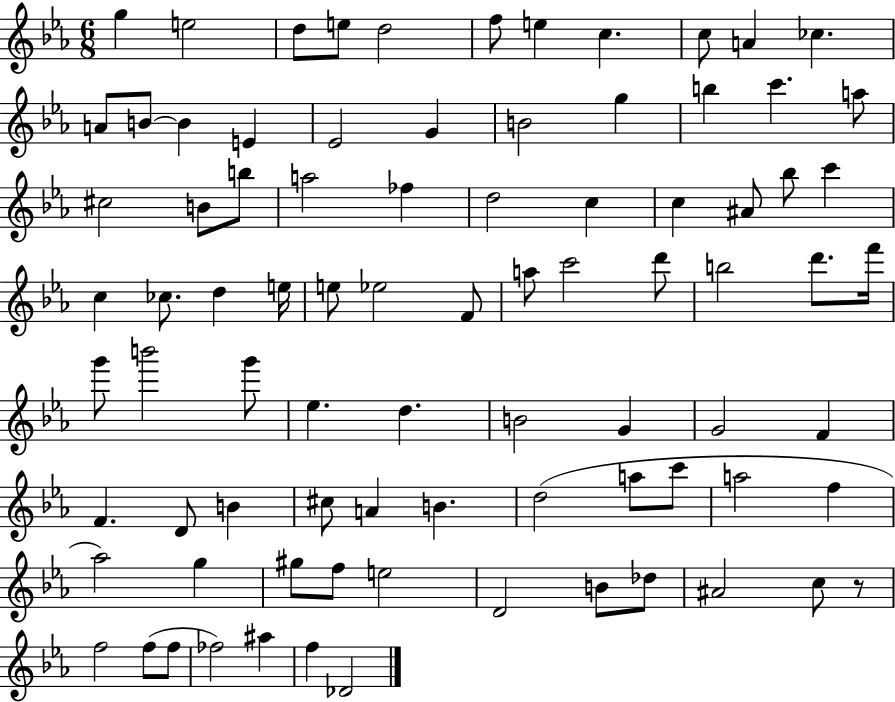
X:1
T:
M:6/8
L:1/8
K:Eb
g2 =e4 | d =e d4 | f =e2 c3 | c =A2 _c3 |
=A =B- =B2 =E2 | E4 G2 | =B4 g2 | =b2 c'3 =a |
^c4 =B =b | =a4 _f2 | d4 c2 | c2 ^A b c'2 |
c2 _c3/2 d2 =e/2 | =e _e4 F | =a c'4 d' | =b4 d'3/2 f'/2 |
g' =b'4 g' | e3 d3 | =B4 G2 | G4 F2 |
F3 D =B2 | ^c =A2 =B3 | (d4 =a c' | =a4 f2 |
a4) g2 | ^g f =e4 | D4 =B _d | ^A4 c z |
f4 (f f | _f4) ^a2 | f2 _D4 |]